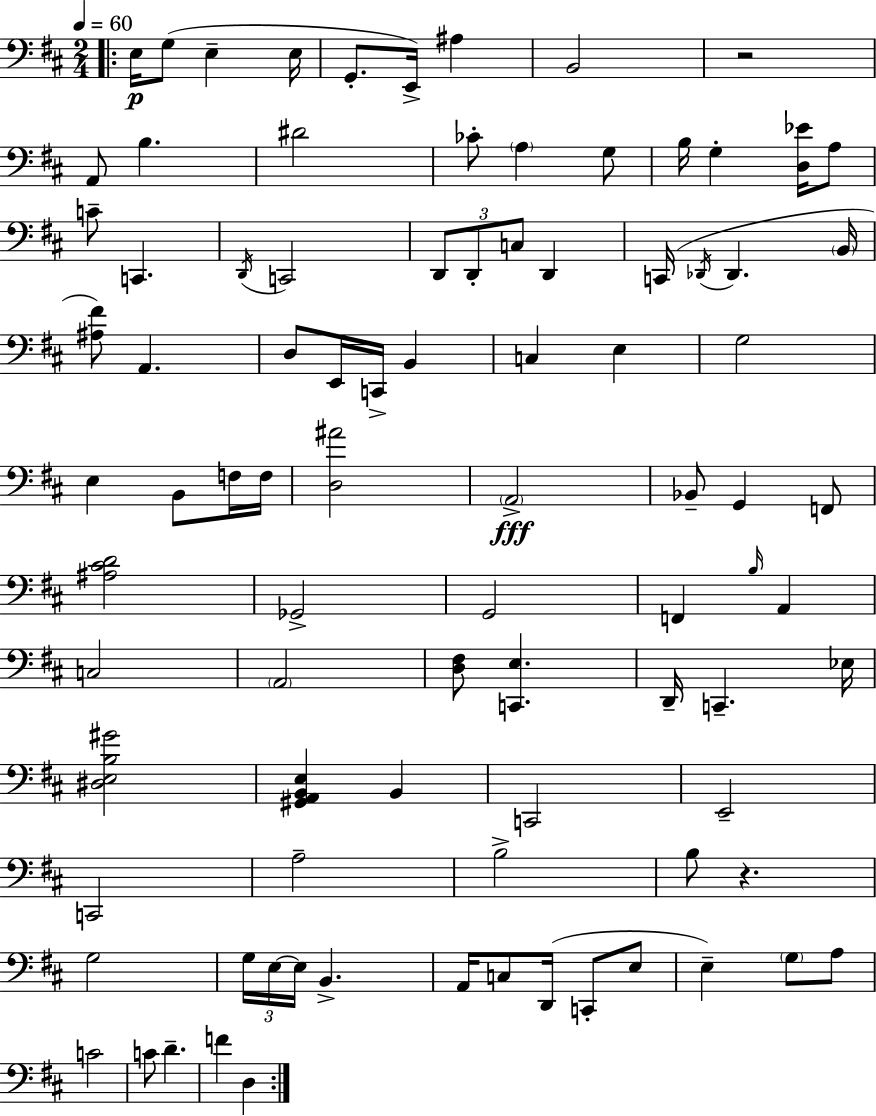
{
  \clef bass
  \numericTimeSignature
  \time 2/4
  \key d \major
  \tempo 4 = 60
  \repeat volta 2 { \bar ".|:" e16\p g8( e4-- e16 | g,8.-. e,16->) ais4 | b,2 | r2 | \break a,8 b4. | dis'2 | ces'8-. \parenthesize a4 g8 | b16 g4-. <d ees'>16 a8 | \break c'8-- c,4. | \acciaccatura { d,16 } c,2 | \tuplet 3/2 { d,8 d,8-. c8 } d,4 | c,16( \acciaccatura { des,16 } des,4. \parenthesize b,16 | \break <ais fis'>8) a,4. | d8 e,16 c,16-> b,4 | c4 e4 | g2 | \break e4 b,8 f16 f16 | <d ais'>2 | \parenthesize a,2->\fff | bes,8-- g,4 f,8 | \break <ais cis' d'>2 | ges,2-> | g,2 | f,4 \grace { b16 } a,4 | \break c2 | \parenthesize a,2 | <d fis>8 <c, e>4. | d,16-- c,4.-- ees16 | \break <dis e b gis'>2 | <gis, a, b, e>4 b,4 | c,2 | e,2-- | \break c,2 | a2-- | b2-> | b8 r4. | \break g2 | \tuplet 3/2 { g16 e16~ e16 } b,4.-> | a,16 c8 d,16( c,8-. e8 | e4--) \parenthesize g8 a8 | \break c'2 | c'8 d'4.-- | f'4 d4 | }
}